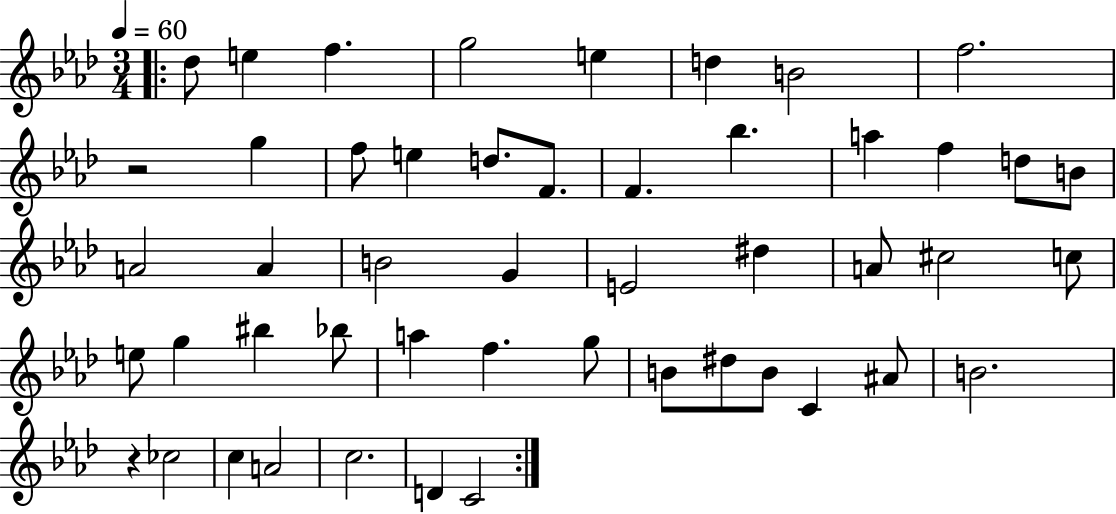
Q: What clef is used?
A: treble